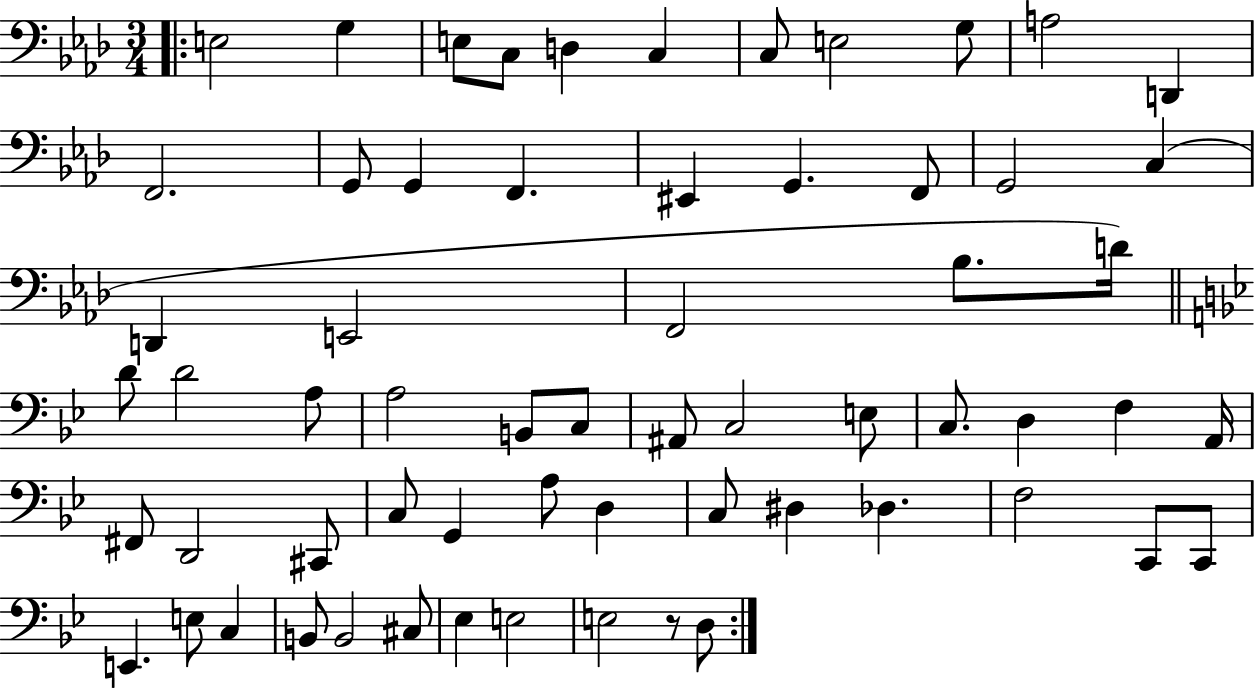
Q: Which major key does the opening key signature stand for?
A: Ab major